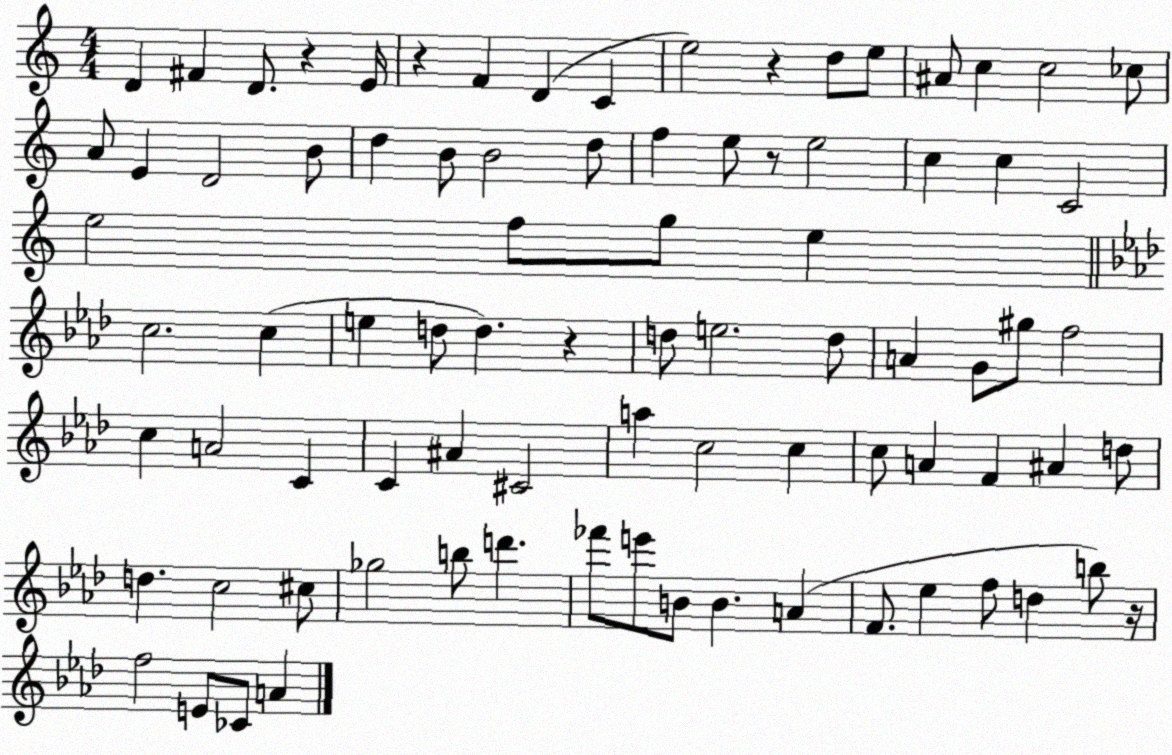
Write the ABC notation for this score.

X:1
T:
M:4/4
L:1/8
K:C
D2 ^F2 D3/2 z2 E/2 | z2 F2 (D2 C2 | e4) z2 d e | ^A c2 c4 _c |
A E2 D4 B | d2 B B4 d | f2 e z e4 | c2 c2 C4 |
e4 f g e2 ||
K:Fm
c6 (c2 | =e2 =d =d3) z2 | =d =e6 =d | =A2 G ^g f4 |
c2 =A4 C2 | C2 ^A2 ^C4 | =a2 c4 c2 | c =A2 F2 ^A2 =d |
=d3 c4 ^c | _g4 =b =d'3 | _f' =e' =B =B3 (=A2 | F3/2 e2 f =d2 =b) z/2 |
f4 =E _C =A2 |]